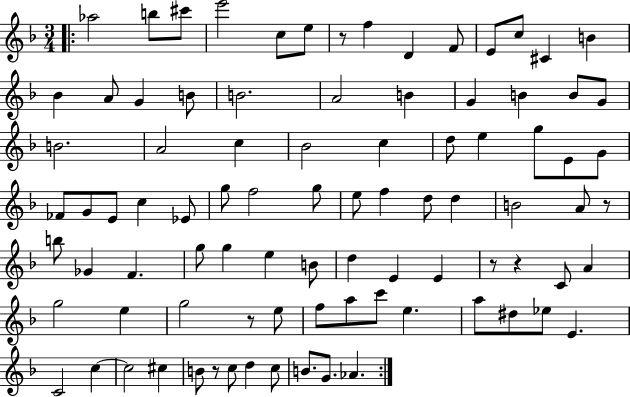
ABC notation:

X:1
T:
M:3/4
L:1/8
K:F
|: _a4 =b ^c' | e'4 c e | z f2 D2 F | E c ^C2 =B2 |
B2 A G2 =B | =B6 | A4 =B2 | G2 =B2 =B G |
=B6 | A4 c2 | B4 c2 | d e2 g E G |
_F G E c2 _E | g f4 g | e f2 d d2 | =B4 A z |
=b _G2 F3 | g g2 e2 =B | d2 E2 E2 | z z2 C A2 |
g4 e2 | g4 z e | f a c' e3 | a ^d _e =E3 |
C4 c2- | c4 ^c2 | =B z c d2 c | =B3/2 G3/2 _A3 :|